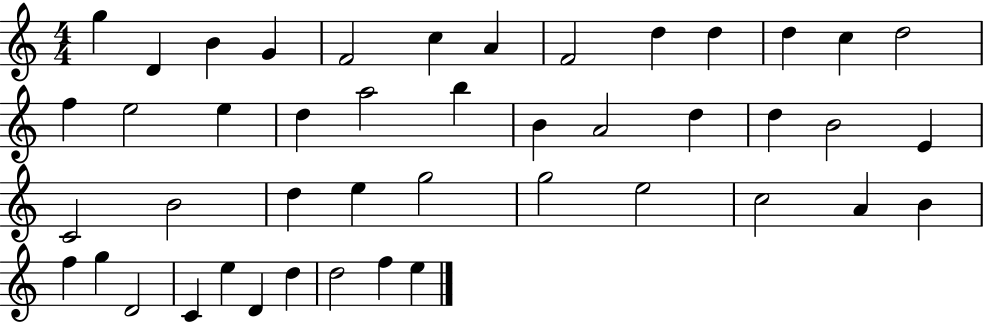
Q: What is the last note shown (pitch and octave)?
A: E5